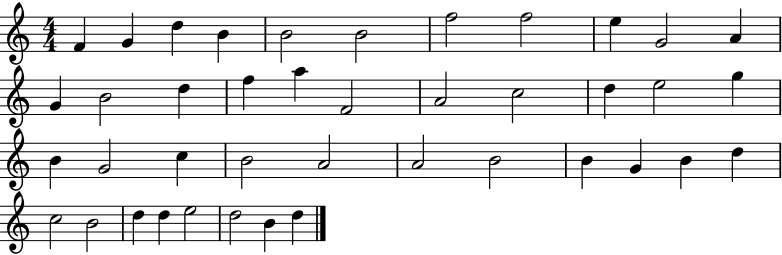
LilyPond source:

{
  \clef treble
  \numericTimeSignature
  \time 4/4
  \key c \major
  f'4 g'4 d''4 b'4 | b'2 b'2 | f''2 f''2 | e''4 g'2 a'4 | \break g'4 b'2 d''4 | f''4 a''4 f'2 | a'2 c''2 | d''4 e''2 g''4 | \break b'4 g'2 c''4 | b'2 a'2 | a'2 b'2 | b'4 g'4 b'4 d''4 | \break c''2 b'2 | d''4 d''4 e''2 | d''2 b'4 d''4 | \bar "|."
}